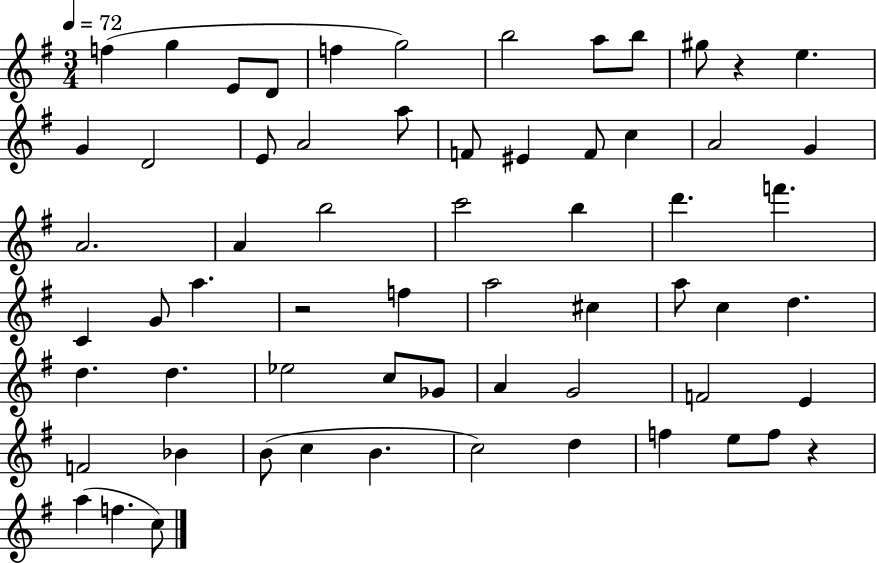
F5/q G5/q E4/e D4/e F5/q G5/h B5/h A5/e B5/e G#5/e R/q E5/q. G4/q D4/h E4/e A4/h A5/e F4/e E#4/q F4/e C5/q A4/h G4/q A4/h. A4/q B5/h C6/h B5/q D6/q. F6/q. C4/q G4/e A5/q. R/h F5/q A5/h C#5/q A5/e C5/q D5/q. D5/q. D5/q. Eb5/h C5/e Gb4/e A4/q G4/h F4/h E4/q F4/h Bb4/q B4/e C5/q B4/q. C5/h D5/q F5/q E5/e F5/e R/q A5/q F5/q. C5/e